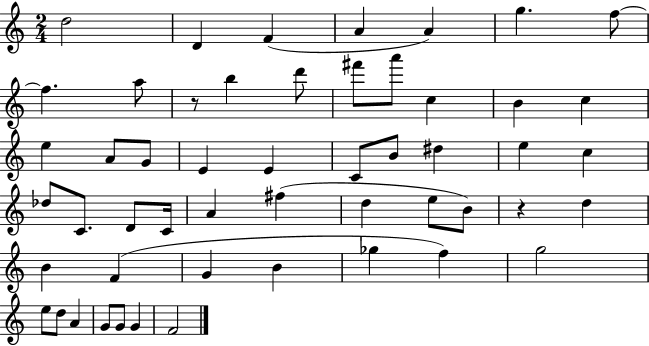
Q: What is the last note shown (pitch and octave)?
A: F4